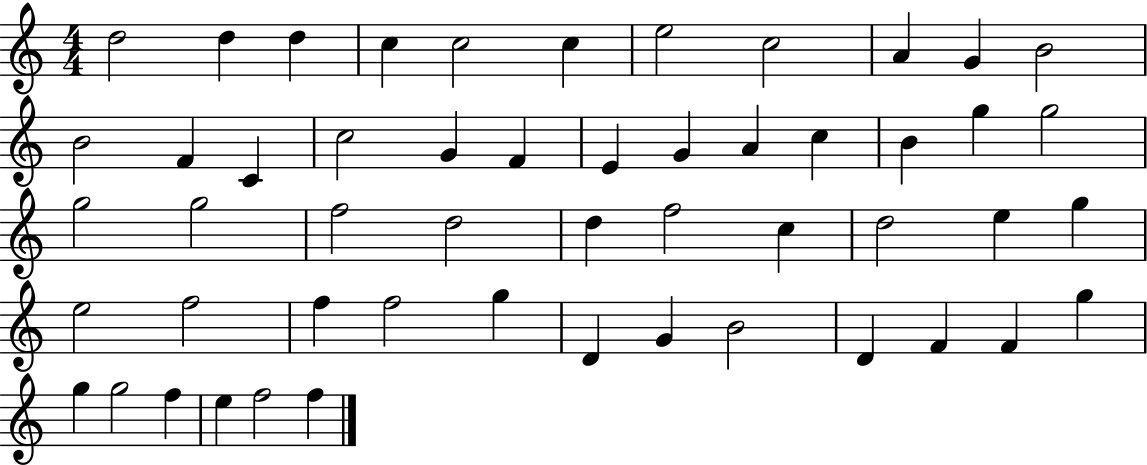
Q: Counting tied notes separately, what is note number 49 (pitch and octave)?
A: F5